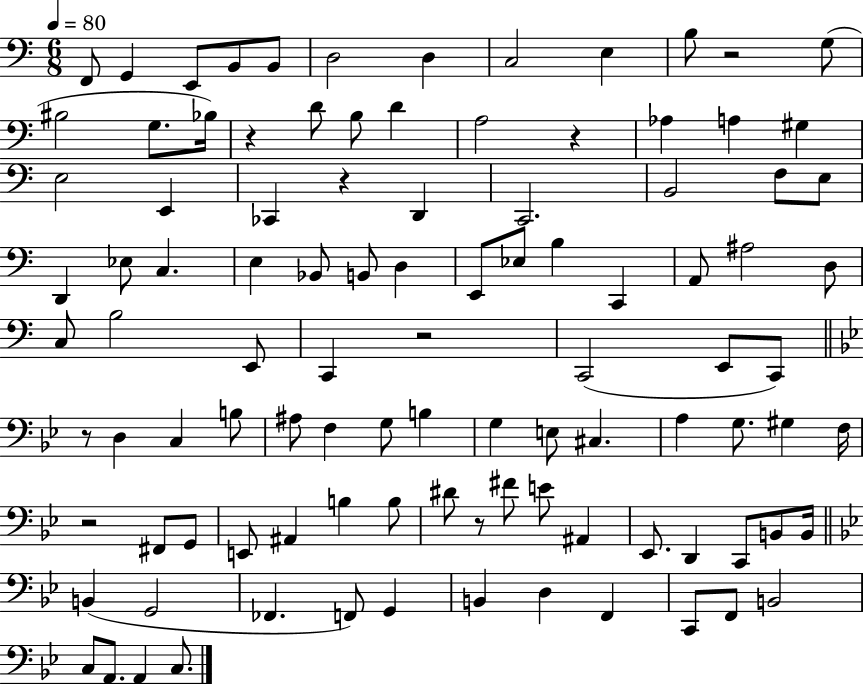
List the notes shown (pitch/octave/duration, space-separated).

F2/e G2/q E2/e B2/e B2/e D3/h D3/q C3/h E3/q B3/e R/h G3/e B#3/h G3/e. Bb3/s R/q D4/e B3/e D4/q A3/h R/q Ab3/q A3/q G#3/q E3/h E2/q Cb2/q R/q D2/q C2/h. B2/h F3/e E3/e D2/q Eb3/e C3/q. E3/q Bb2/e B2/e D3/q E2/e Eb3/e B3/q C2/q A2/e A#3/h D3/e C3/e B3/h E2/e C2/q R/h C2/h E2/e C2/e R/e D3/q C3/q B3/e A#3/e F3/q G3/e B3/q G3/q E3/e C#3/q. A3/q G3/e. G#3/q F3/s R/h F#2/e G2/e E2/e A#2/q B3/q B3/e D#4/e R/e F#4/e E4/e A#2/q Eb2/e. D2/q C2/e B2/e B2/s B2/q G2/h Fb2/q. F2/e G2/q B2/q D3/q F2/q C2/e F2/e B2/h C3/e A2/e. A2/q C3/e.